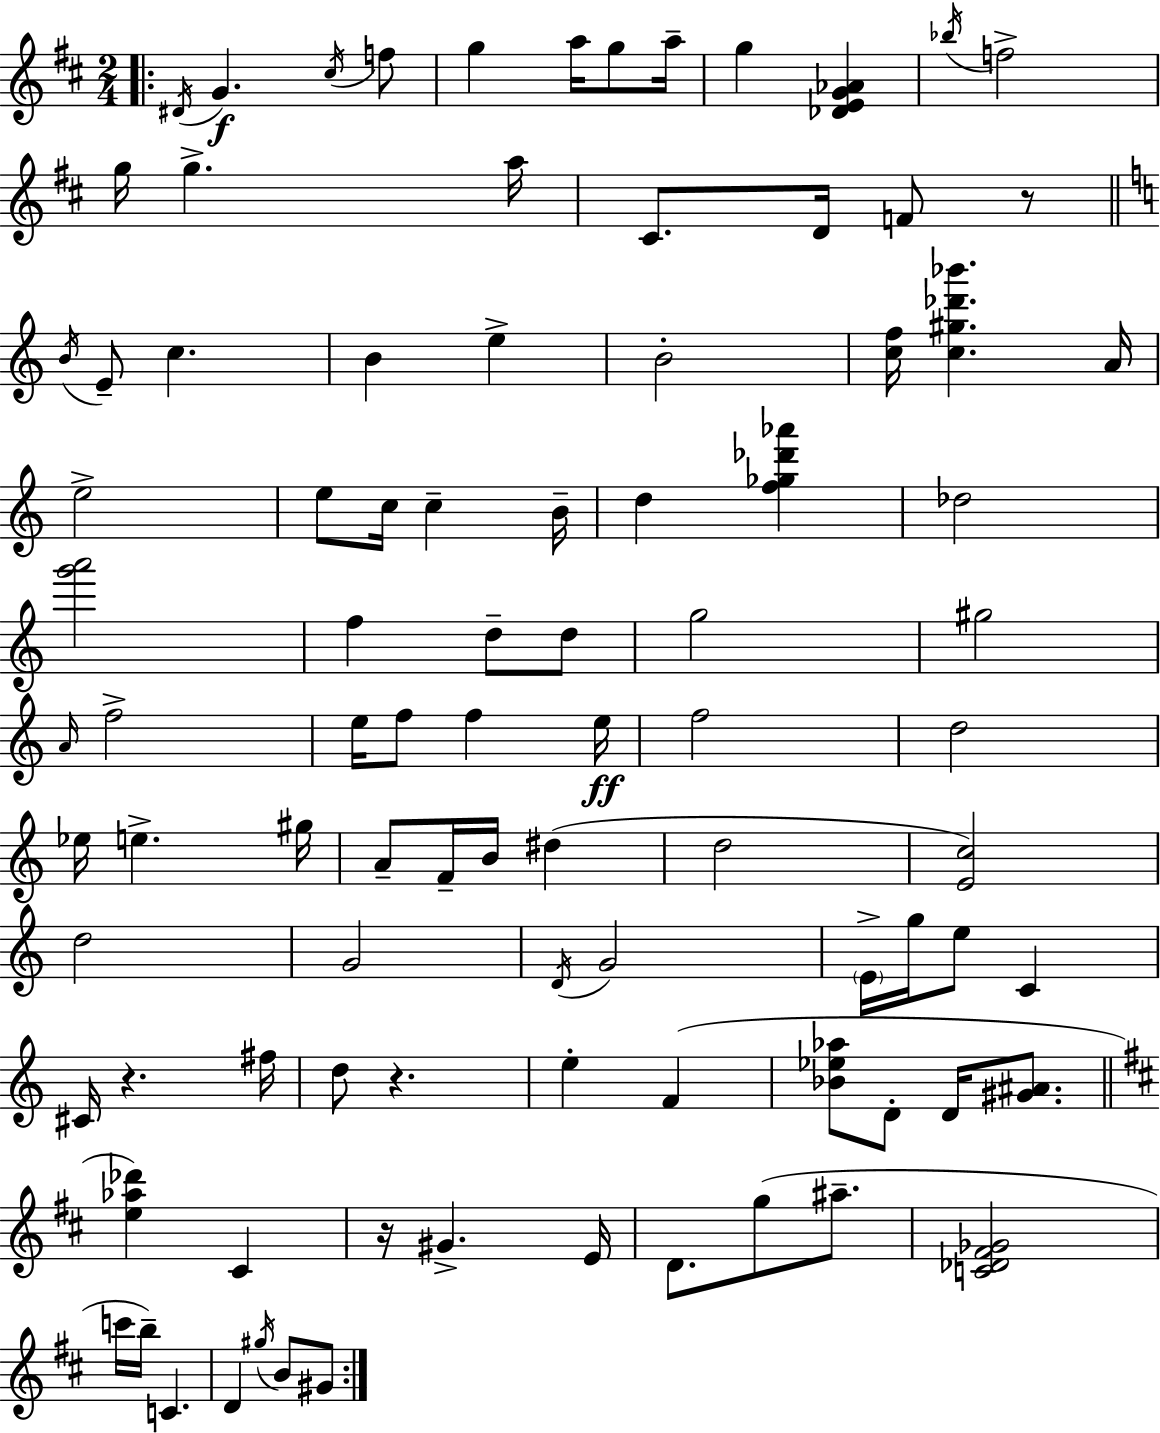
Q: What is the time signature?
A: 2/4